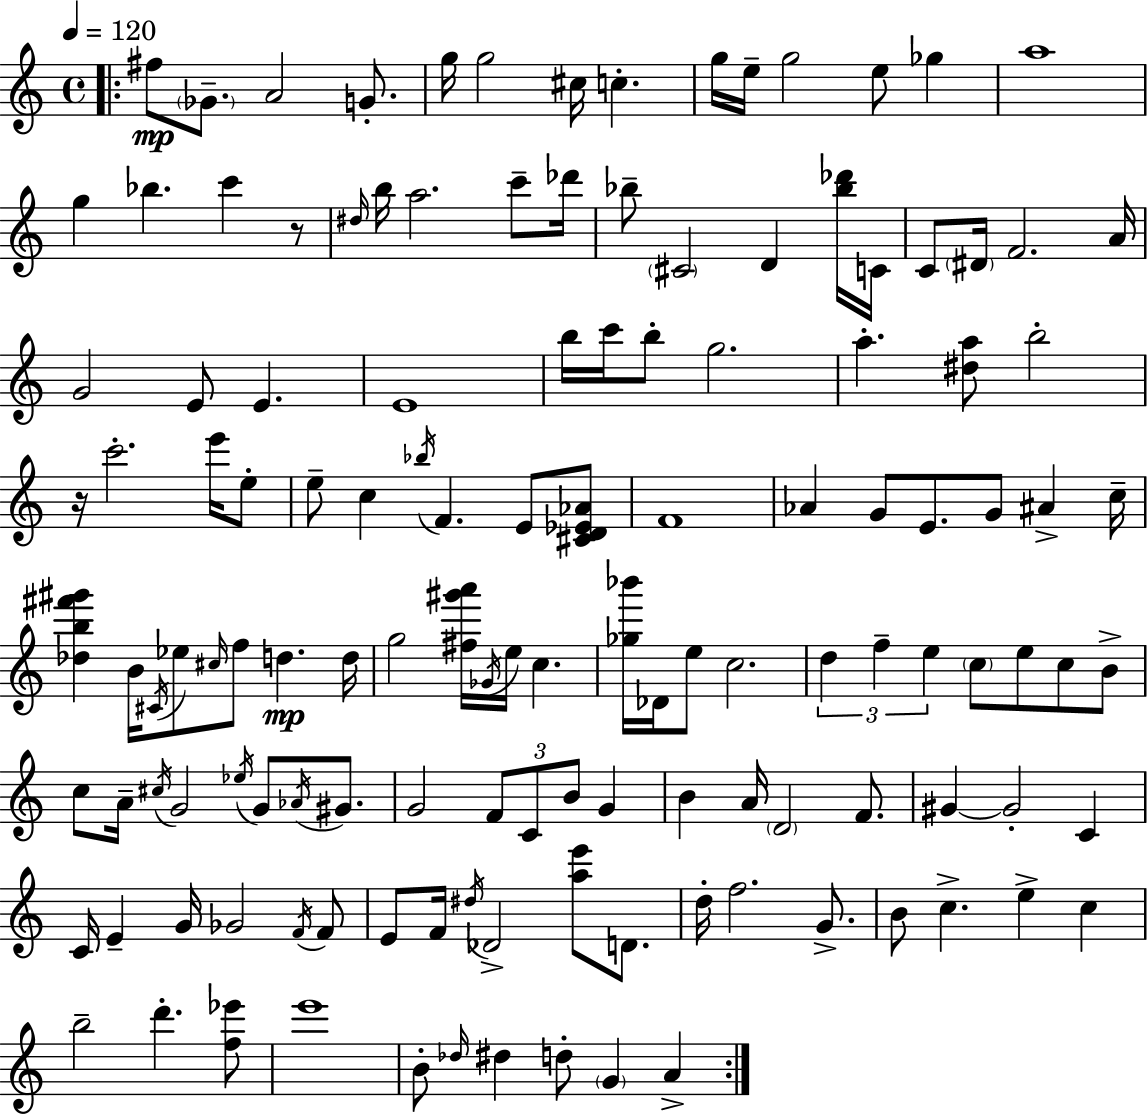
X:1
T:
M:C
L:1/8
Q:1/4=120
K:Am
|: !mp!^f !tenuto!_G3/2 A4 .=G3/2 | g/2 g4 ^c/2 .=c3 | g/2 !tenuto!e/2 g4 e _g2 | a8 |
g2 _b3 c'2 z | {^d/2} b/2 a6 !tenuto!c' _d'/2 | !tenuto!_b ^C4 D2 [_b_d']/2 =C/2 | C ^D/2 F6 A/2 |
G4 E E3 | E8 | b/2 c'/2 .b g6 | .a3 [^da] .b4 |
z/2 .c'6 e'/2 .e | !tenuto!e c2 {/_b/2} F3 E [^CD_E_A] | F8 | _A2 G E3/2 G !accent!^A2 !tenuto!c/2 |
[_db^f'^g']2 B/2 {/^C/2} _e {^c/2} =f !mp!=d3 =d/2 | g4 [^f^g'a']/2 {/_G/2} e/2 c3 | [_g_b']/2 _D/2 e c6 | (3d2 !tenuto!f2 e2 c e c !accent!B |
c !tenuto!A/2 {/^c/2} G4 {/_e/2} G {/_A/2} ^G3/2 | G4 (3F C B G2 | B2 A/2 D4 F3/2 | ^G2- .^G4 C2 |
C/2 !tenuto!E2 G/2 _G4 {/F/2} F | E F/2 {/^d/2} !accent!_D4 [ae'] =D3/2 | .d/2 f6 !accent!G3/2 | B !accent!c3 !accent!e2 c2 |
!tenuto!b4 .d'3 [f_e'] | e'8 | .B {_d/2} ^d2 .=d G2 !accent!A2 :|